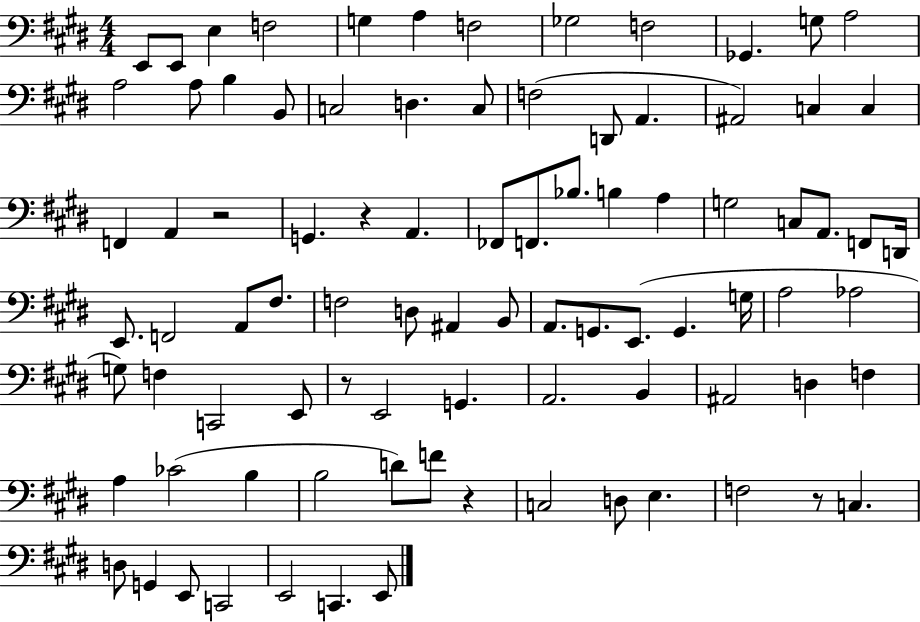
X:1
T:
M:4/4
L:1/8
K:E clef=bass
E,, E,, E,2 =F,4 | =G,2 A,2 =F,4 | _G,4 =F,4 | _G,,3 =G, A,4 |
A,4 A, B,2 B,, | =C,4 =D,3 =C, | (=F,4 =D,, A,,3 | ^A,,4) =C,2 =C,2 |
=F,,2 A,,2 z4 | =G,,3 z2 A,,3 | _F,, =F,,3/2 _B,3/2 =B,2 A,2 | =G,4 =C, A,,3/2 =F,, =D,,/2 |
E,,3/2 =F,,4 A,, ^F,3/2 | =F,4 =D, ^A,,2 B,, | A,,3/2 =G,,3/2 (E,,3/2 =G,,3 =G,/2 | A,4 _A,4 |
=G,) =F,2 =C,,4 E,, | z E,,4 =G,,3 | A,,6 B,,2 | ^A,,4 =D,2 =F,2 |
A,2 (_C4 B,2 | B,4 =D) =F z2 | =C,4 =D, E,3 | =F,4 z =C,3 |
=D, =G,,2 E,, =C,,4 | E,,4 =C,,3 E,, |]